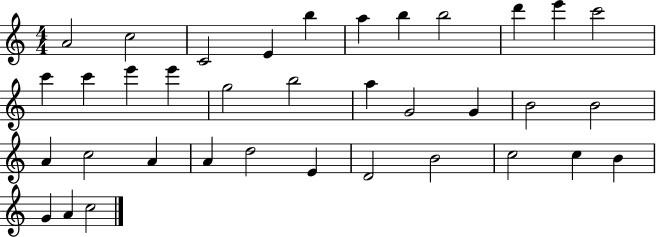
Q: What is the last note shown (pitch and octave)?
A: C5